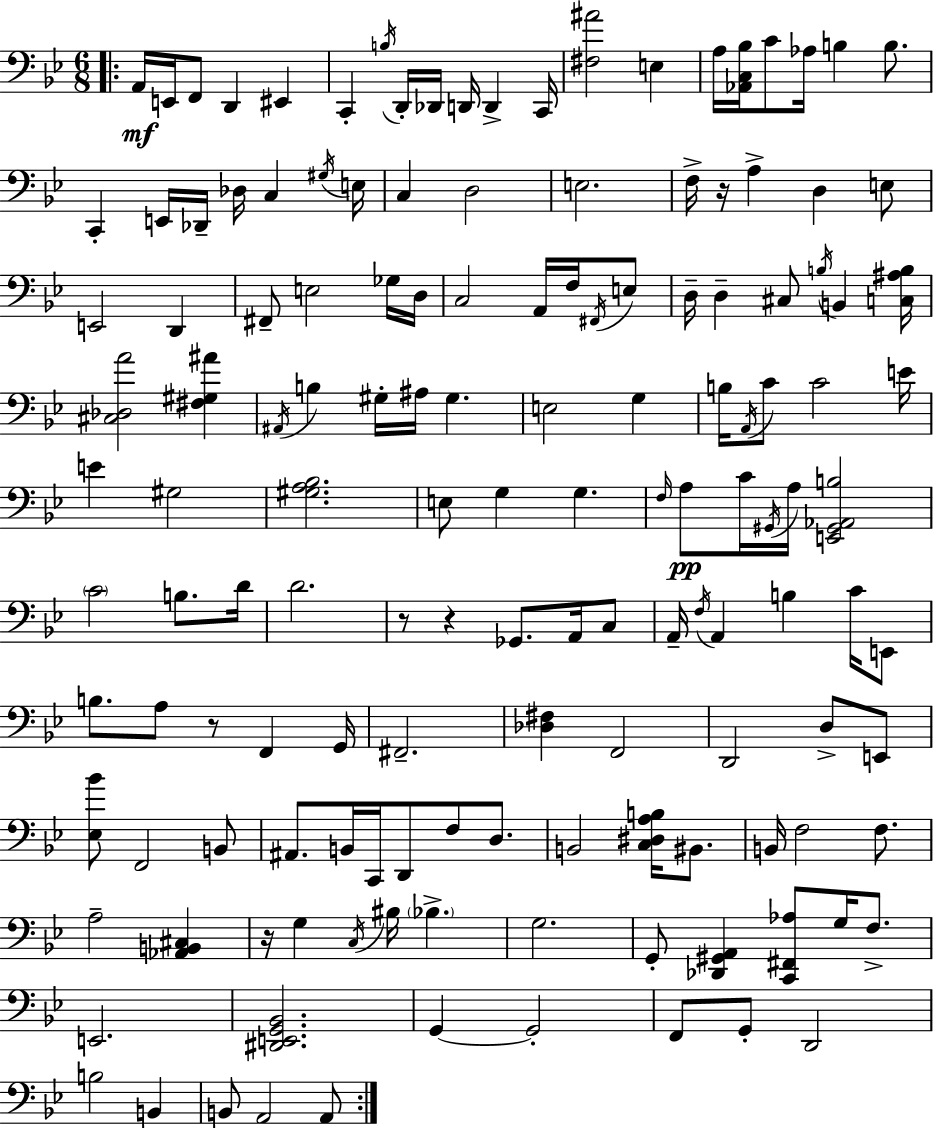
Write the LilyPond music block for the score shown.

{
  \clef bass
  \numericTimeSignature
  \time 6/8
  \key g \minor
  \repeat volta 2 { \bar ".|:" a,16\mf e,16 f,8 d,4 eis,4 | c,4-. \acciaccatura { b16 } d,16-. des,16 d,16 d,4-> c,16 | <fis ais'>2 e4 | a16 <aes, c bes>16 c'8 aes16 b4 b8. | \break c,4-. e,16 des,16-- des16 c4 \acciaccatura { gis16 } e16 | c4 d2 | e2. | f16-> r16 a4-> d4 e8 | \break e,2 d,4 | fis,8-- e2 ges16 d16 | c2 a,16 f16 \acciaccatura { fis,16 } e8 | d16-- d4-- cis8 \acciaccatura { b16 } b,4 <c ais b>16 | \break <cis des a'>2 <fis gis ais'>4 | \acciaccatura { ais,16 } b4 gis16-. ais16 gis4. | e2 g4 | b16 \acciaccatura { a,16 } c'8 c'2 e'16 | \break e'4 gis2 | <gis a bes>2. | e8 g4 g4. | \grace { f16 }\pp a8 c'16 \acciaccatura { gis,16 } a16 <e, gis, aes, b>2 | \break \parenthesize c'2 b8. d'16 | d'2. | r8 r4 ges,8. a,16 c8 | a,16-- \acciaccatura { f16 } a,4 b4 c'16 e,8 | \break b8. a8 r8 f,4 g,16 | fis,2.-- | <des fis>4 f,2 | d,2 d8-> e,8 | \break <ees bes'>8 f,2 b,8 | ais,8. b,16 c,16 d,8 f8 d8. | b,2 <c dis a b>16 bis,8. | b,16 f2 f8. | \break a2-- <aes, b, cis>4 | r16 g4 \acciaccatura { c16 } bis16 \parenthesize bes4.-> | g2. | g,8-. <des, gis, a,>4 <c, fis, aes>8 g16 f8.-> | \break e,2. | <dis, e, g, bes,>2. | g,4~ g,2-. | f,8 g,8-. d,2 | \break b2 b,4 | b,8 a,2 a,8 | }
}